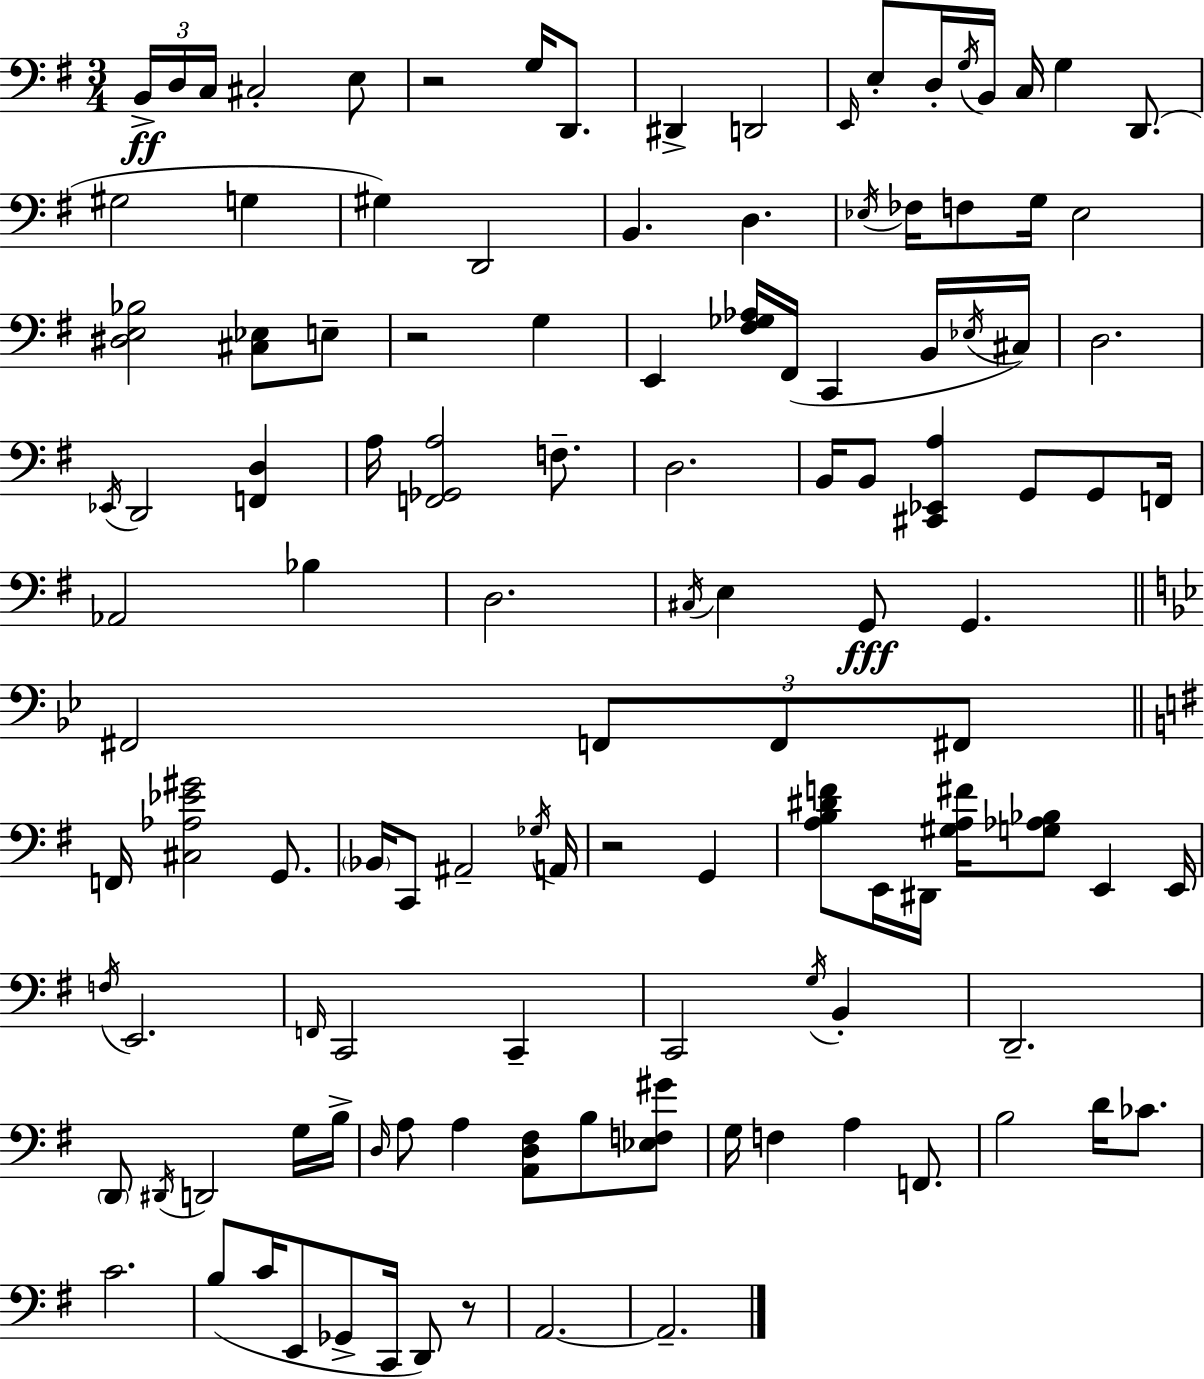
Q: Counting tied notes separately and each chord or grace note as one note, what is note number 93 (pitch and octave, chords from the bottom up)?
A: G3